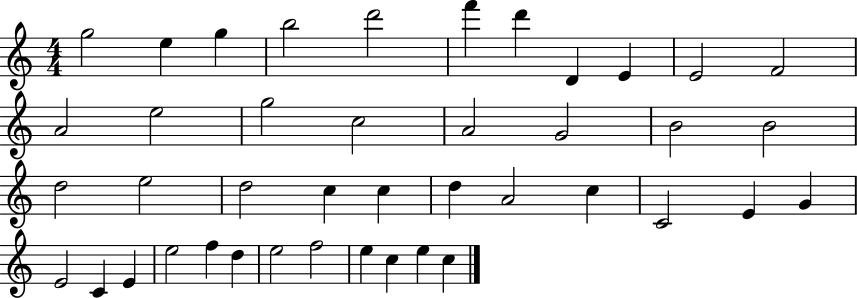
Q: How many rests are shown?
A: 0